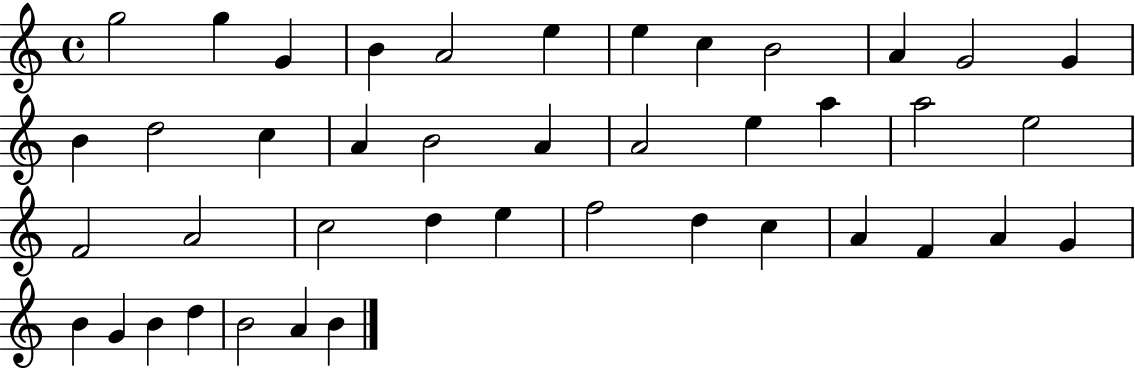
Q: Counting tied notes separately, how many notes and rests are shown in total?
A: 42